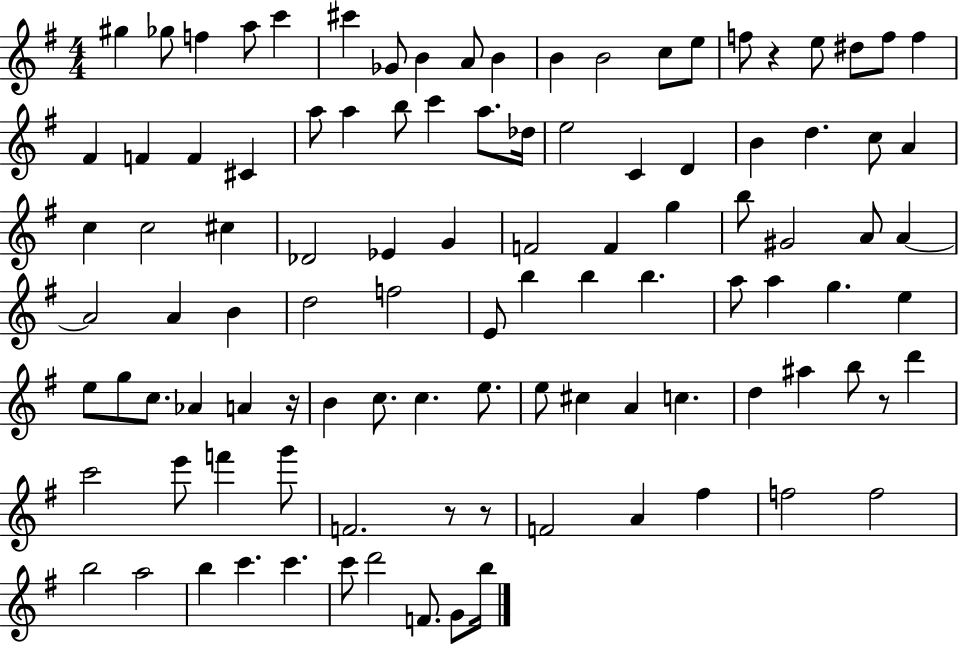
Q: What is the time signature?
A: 4/4